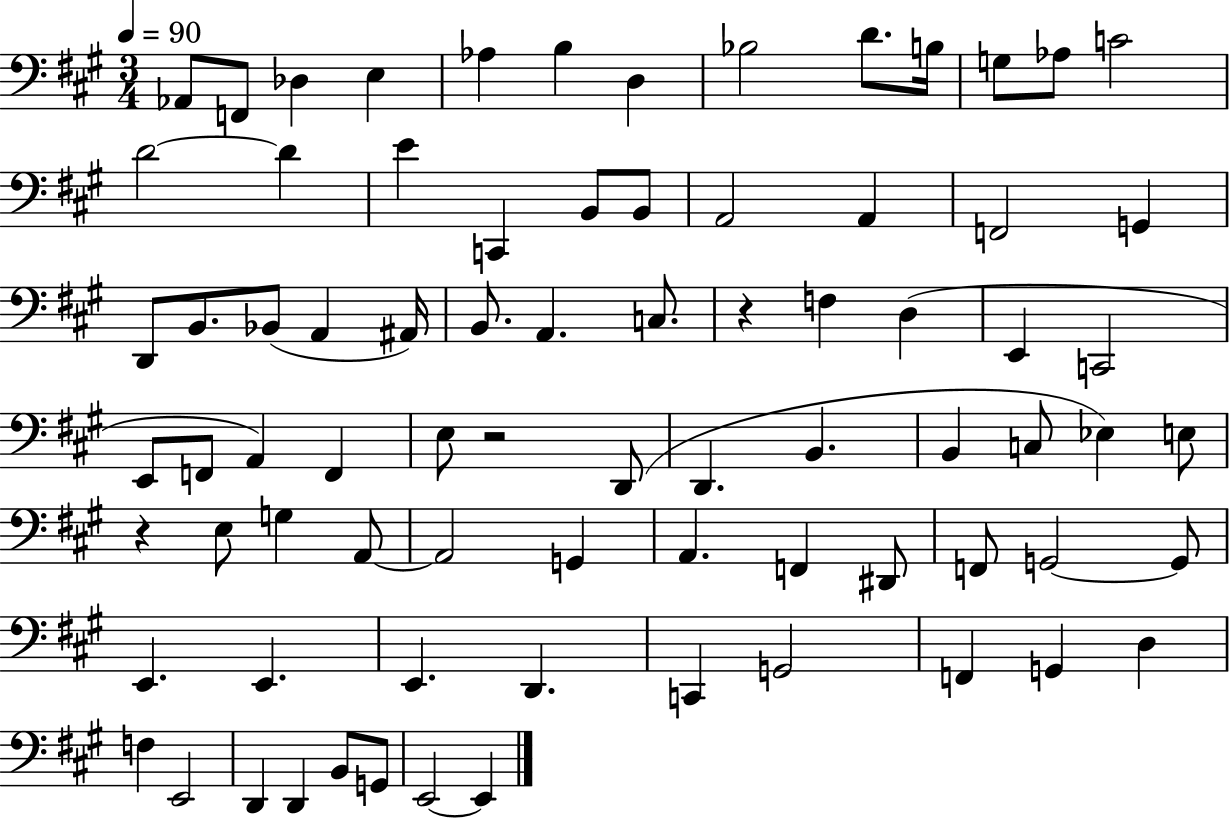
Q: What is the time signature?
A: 3/4